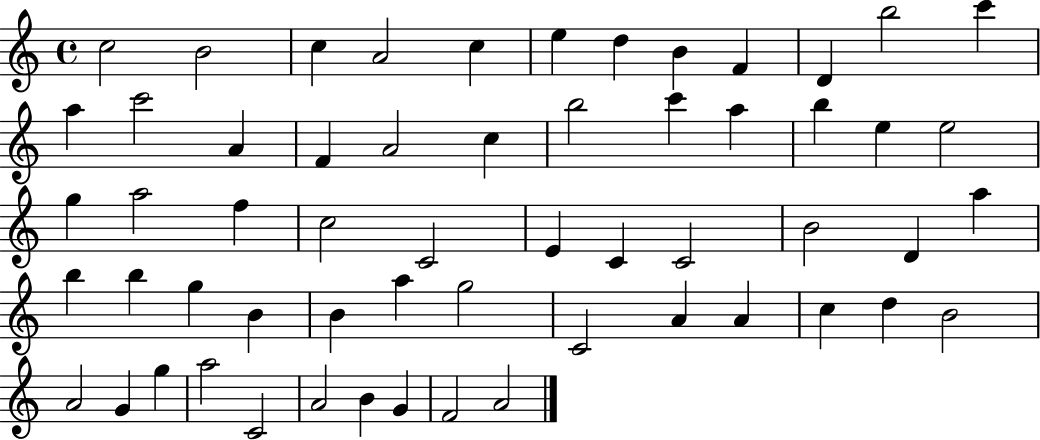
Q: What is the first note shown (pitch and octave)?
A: C5